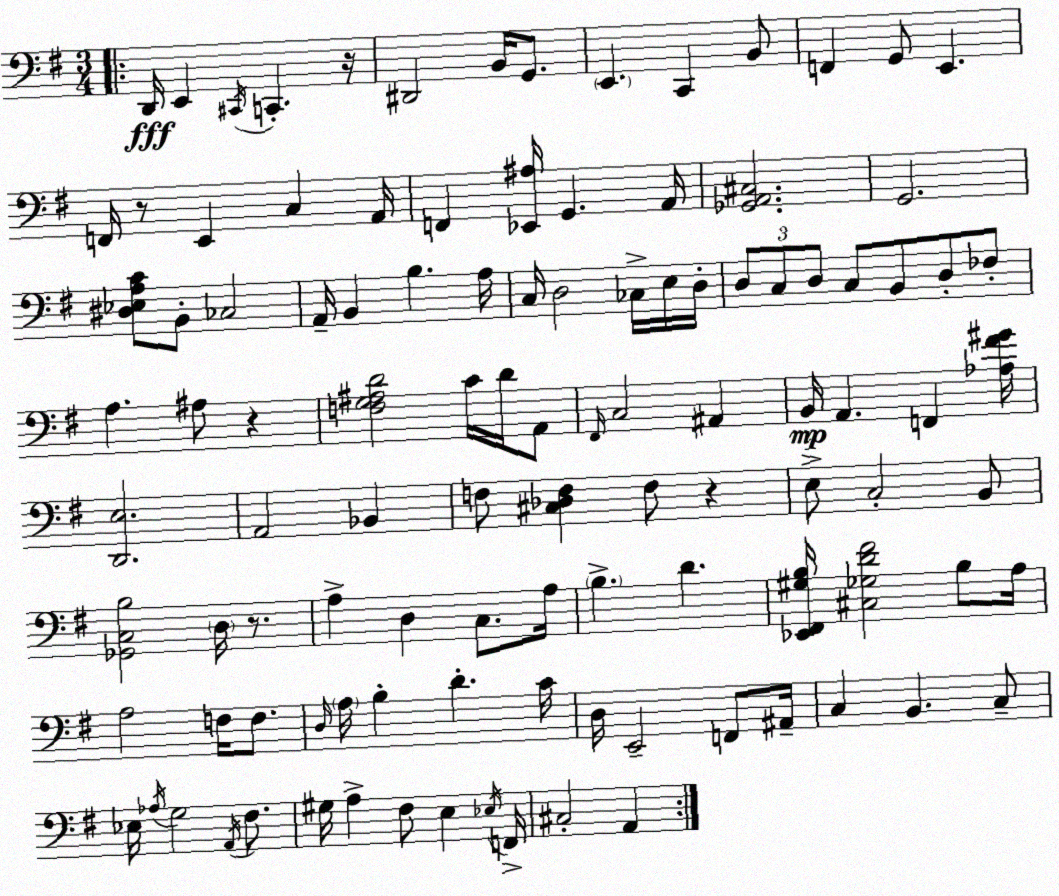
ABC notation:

X:1
T:
M:3/4
L:1/8
K:Em clef=bass
|: !fff!D,,/2 E,,2 {/^C,,/2} .=C,,3 z/2 | ^D,,4 B,,/2 G,,3/2 | E,,3 C,,2 B,, | =F,,2 G,, E,,3 |
=F,,/2 z E,,2 C,2 A,,/2 | =F,,2 [_E,,^A,]/2 G,,3 =A,,/2 | [_G,,A,,^C,]6 | G,,6 |
[^D,_E,A,C] .B,, _C,4 | !tenuto!A,,/2 B,,2 B,3 A,/2 | C,/2 D,4 !accent!_C,/2 E,/2 .D,/2 | (3D, C, D, C, B,, .D, ._F, |
A,3 ^A, z2 | [=F,G,^A,D]4 C/2 D/2 =A,, | {F,,/2} C,4 ^A,,2 | !mp!B,,/2 A,,3 =F,,2 [_A,^F^G]/2 |
[D,,E,]6 | A,,4 _B,,2 | =F, [^C,_D,=F,]2 =F, z2 | !accent!E, .C,4 B,, |
[_G,,C,B,]4 D,/2 z3/2 | !accent!A,2 D,2 C,3/2 A,/2 | !accent!B,3 D3 | [_E,,F,,^G,B,]/2 [^C,_G,DF]4 B, A,/2 |
A,4 =F,/2 =F,3/2 | {D,/2} A,/2 .B,2 .D3 C/2 | D,/2 !tenuto!E,,4 =F,, !tenuto!^A,,/2 | C,2 B,,3 !tenuto!C, |
_E,/2 {/_A,/2} G,4 {/=A,,/2} F,3/2 | ^G,/2 !accent!A,2 F, E,2 {/_E,/2} !accent!=F,,/2 | .^C,4 A,,2 :|